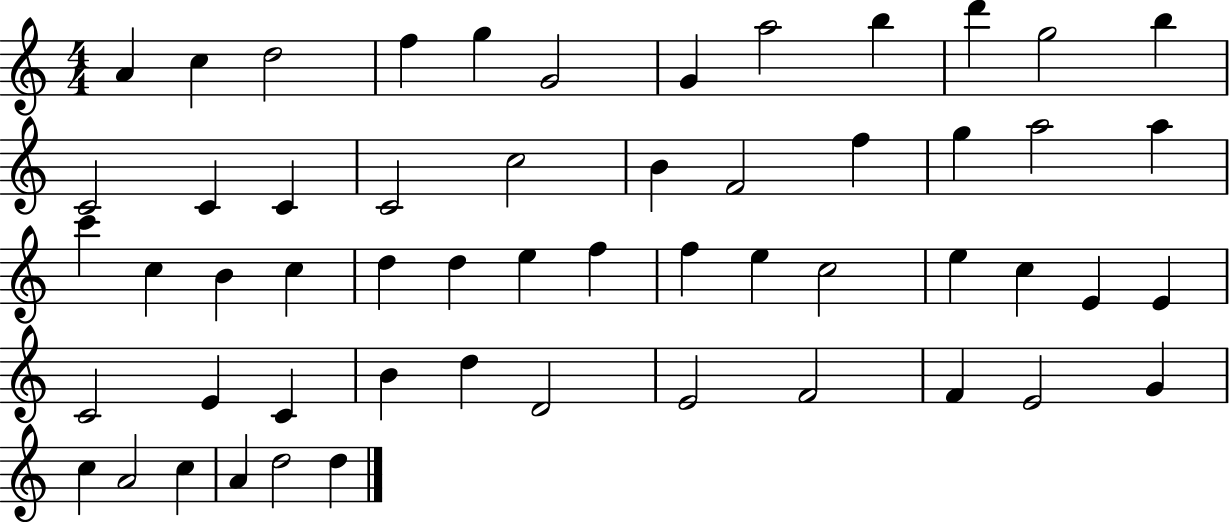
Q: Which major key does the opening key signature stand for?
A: C major